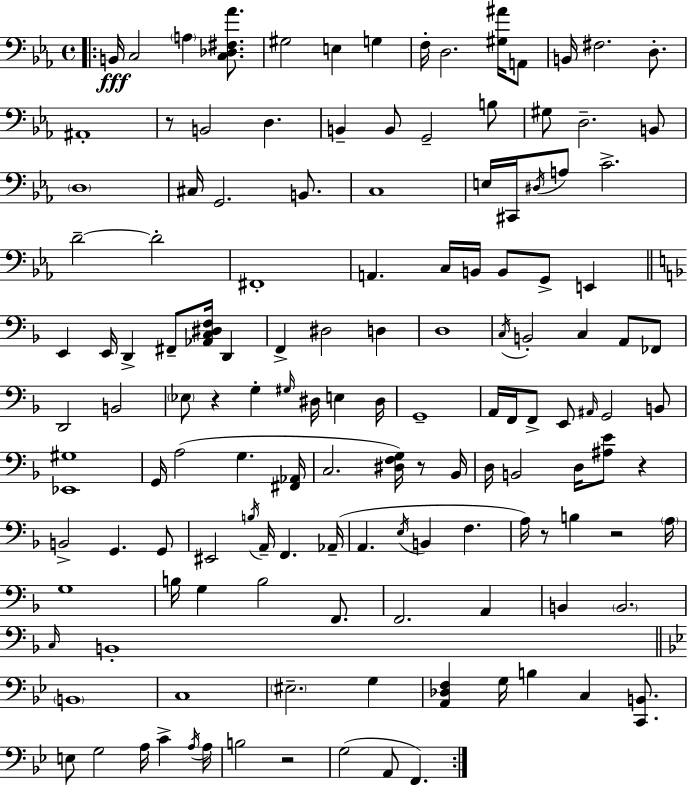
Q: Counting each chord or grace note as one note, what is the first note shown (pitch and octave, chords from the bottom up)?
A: B2